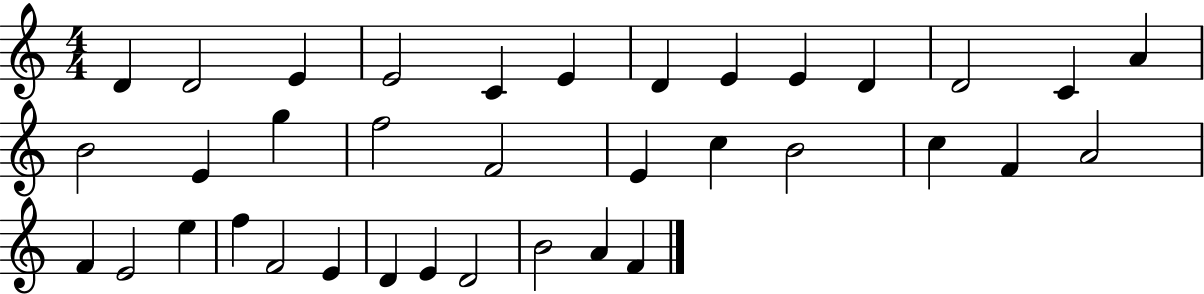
{
  \clef treble
  \numericTimeSignature
  \time 4/4
  \key c \major
  d'4 d'2 e'4 | e'2 c'4 e'4 | d'4 e'4 e'4 d'4 | d'2 c'4 a'4 | \break b'2 e'4 g''4 | f''2 f'2 | e'4 c''4 b'2 | c''4 f'4 a'2 | \break f'4 e'2 e''4 | f''4 f'2 e'4 | d'4 e'4 d'2 | b'2 a'4 f'4 | \break \bar "|."
}